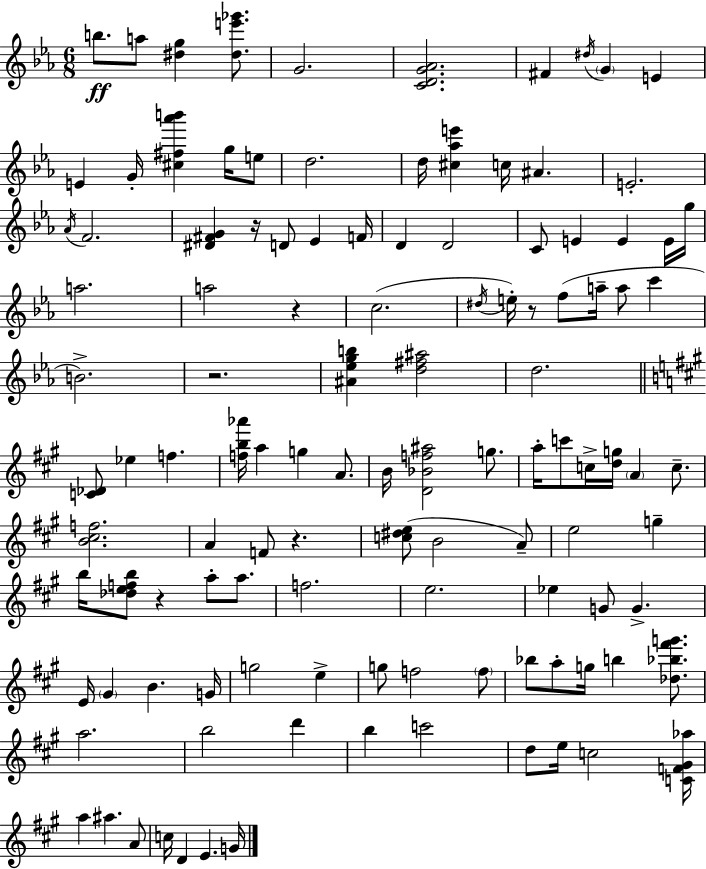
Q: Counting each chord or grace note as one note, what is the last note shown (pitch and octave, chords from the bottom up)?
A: G4